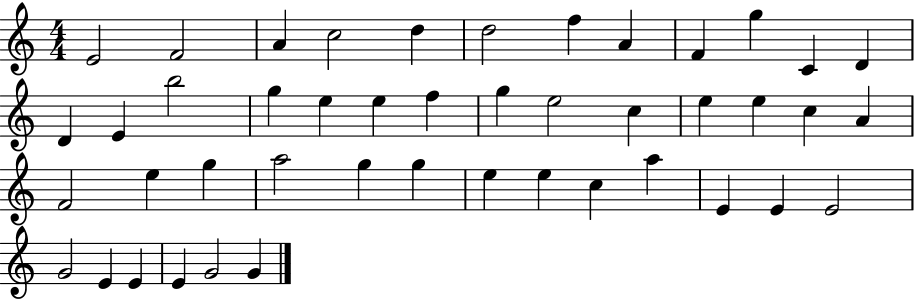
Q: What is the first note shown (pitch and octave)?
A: E4